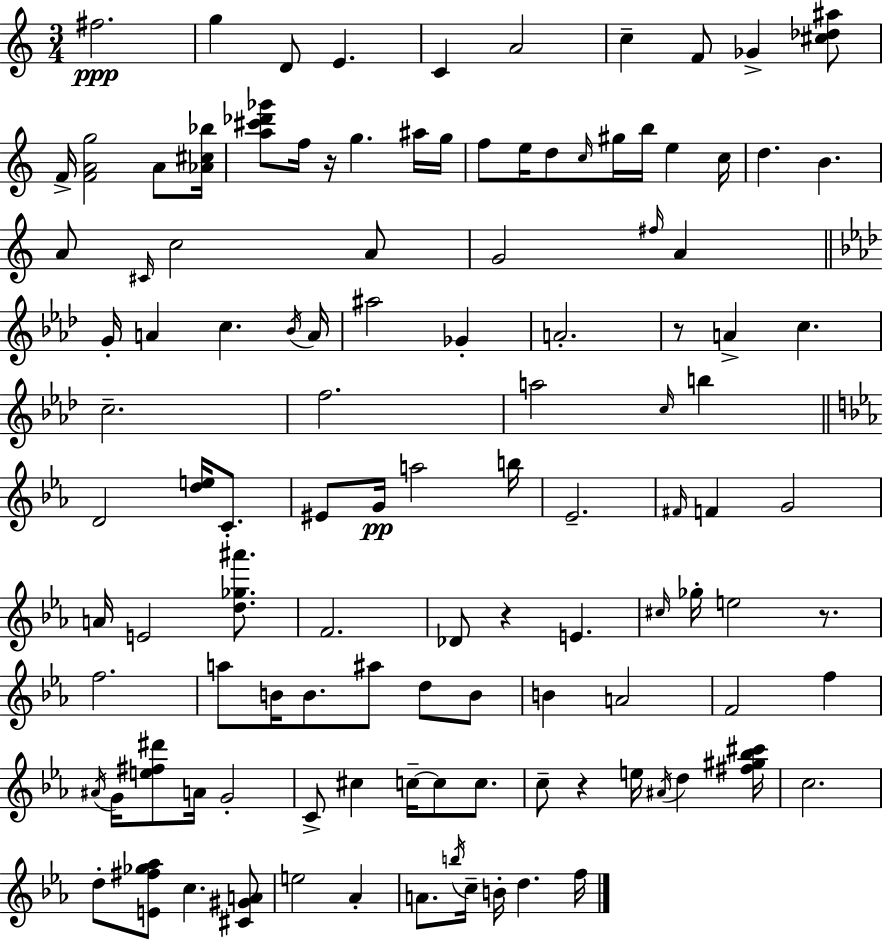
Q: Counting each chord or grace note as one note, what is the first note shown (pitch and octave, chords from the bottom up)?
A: F#5